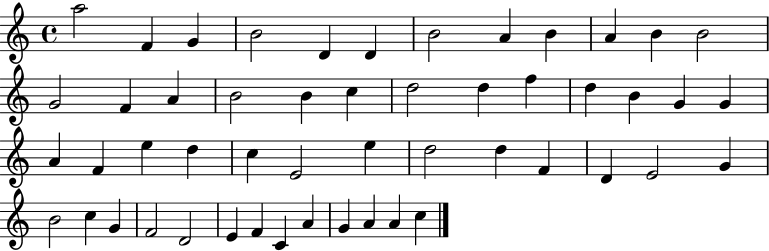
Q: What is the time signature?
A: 4/4